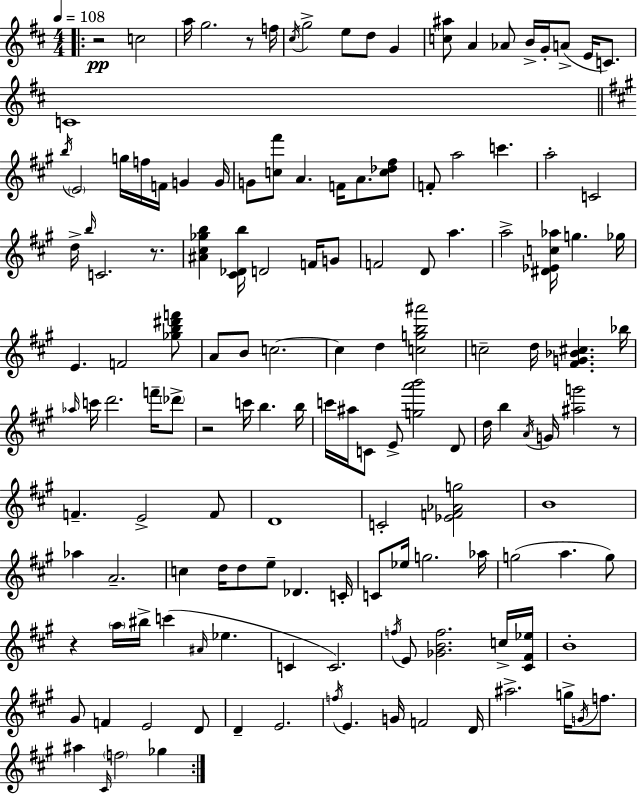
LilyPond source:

{
  \clef treble
  \numericTimeSignature
  \time 4/4
  \key d \major
  \tempo 4 = 108
  \repeat volta 2 { \bar ".|:" r2\pp c''2 | a''16 g''2. r8 f''16 | \acciaccatura { cis''16 } g''2-> e''8 d''8 g'4 | <c'' ais''>8 a'4 aes'8 b'16-> g'16-. a'8->( e'16 c'8.) | \break c'1 | \bar "||" \break \key a \major \acciaccatura { b''16 } \parenthesize e'2 g''16 f''16 f'16 g'4 g'16 | g'8 <c'' fis'''>8 a'4. f'16 a'8. <c'' des'' fis''>8 | f'8-. a''2 c'''4. | a''2-. c'2 | \break d''16-> \grace { b''16 } c'2. r8. | <ais' cis'' ges'' b''>4 <cis' des' b''>16 d'2 f'16 g'8 | f'2 d'8 a''4. | a''2-> <dis' ees' c'' aes''>16 g''4. ges''16 | \break e'4. f'2 <ges'' b'' dis''' f'''>8 | a'8 b'8 c''2.~ | c''4 d''4 <c'' g'' b'' ais'''>2 | c''2-- d''16 <fis' g' bes' cis''>4. bes''16 | \break \grace { aes''16 } c'''16 d'''2. f'''16-- \parenthesize des'''8-> | r2 c'''16 b''4. b''16 | c'''16 ais''16 c'8 e'8-> <g'' a''' b'''>2 d'8 | d''16 b''4 \acciaccatura { a'16 } g'16 <ais'' g'''>2 r8 | \break f'4.-- e'2-> f'8 | d'1 | c'2-. <ees' f' aes' g''>2 | b'1 | \break aes''4 a'2.-- | c''4 d''16 d''8 e''8-- des'4. c'16-. | c'8 ees''16 g''2. aes''16 | g''2( a''4. g''8) | \break r4 \parenthesize a''16 bis''16-> c'''4( \grace { ais'16 } ees''4. | c'4 c'2.) | \acciaccatura { f''16 } e'8 <ges' b' f''>2. c''16-> <cis' fis' ees''>16 | b'1-. | \break gis'8 f'4 e'2 d'8 | d'4-- e'2. | \acciaccatura { f''16 } e'4. g'16 f'2 d'16 | ais''2.-> g''16-> \acciaccatura { g'16 } f''8. | \break ais''4 \grace { cis'16 } \parenthesize f''2 ges''4 | }
}